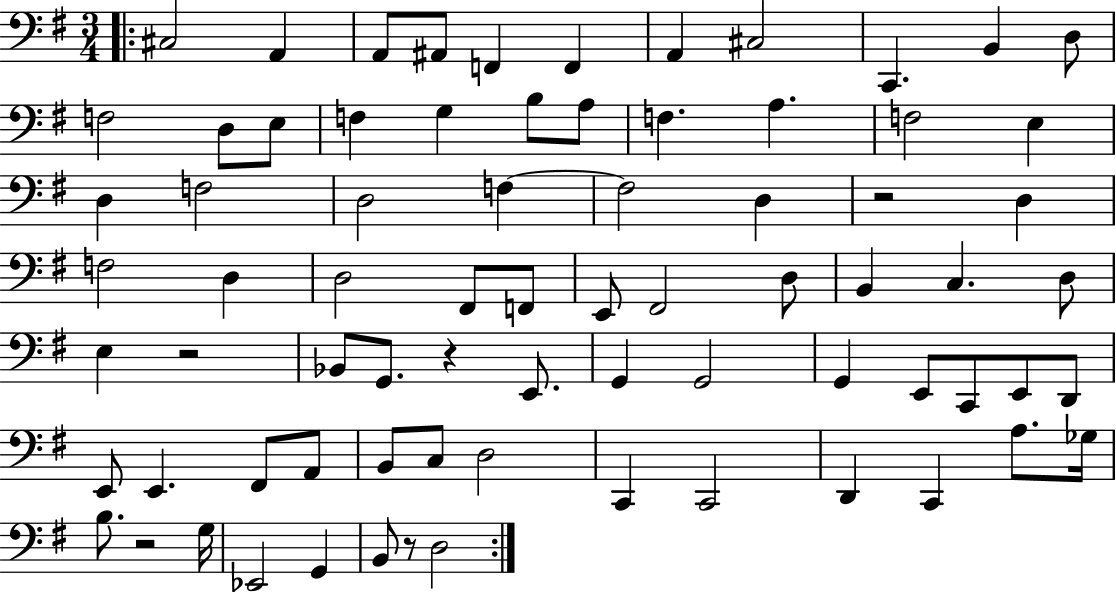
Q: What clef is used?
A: bass